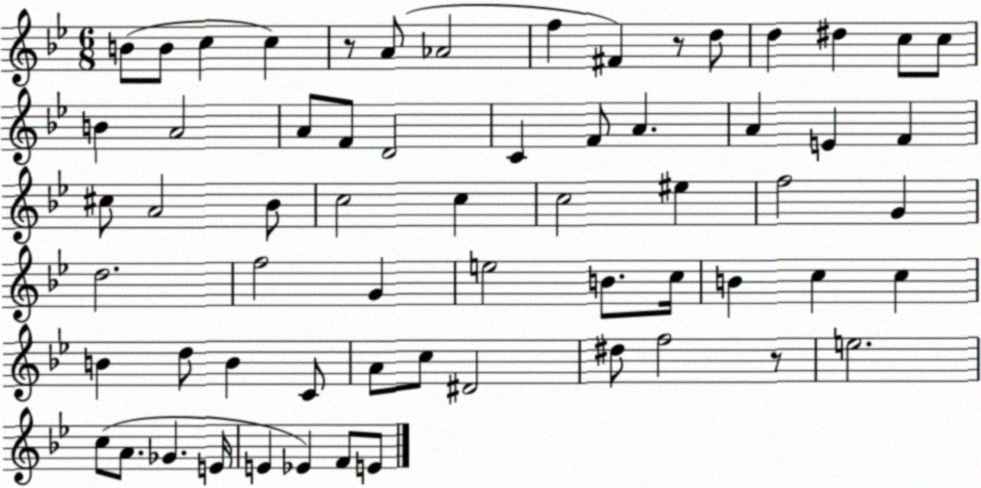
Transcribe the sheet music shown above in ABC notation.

X:1
T:
M:6/8
L:1/8
K:Bb
(=B =B c2 c2) | z (A _A4 | f2 ^F2) z d | d2 ^d2 c c |
=B2 A4 | A F D4 | C2 F A3 | A2 =E2 F2 |
^c A4 B | c4 c2 | c4 ^e2 | f4 G2 |
d6 | f4 G2 | =e4 =B3/2 c/2 | =B2 c2 c2 |
=B2 d =B2 C | A c ^D4 | ^d f4 z | =e6 |
(c A3/2 _G3 =E/2 | =E2 _E2) F =E |]